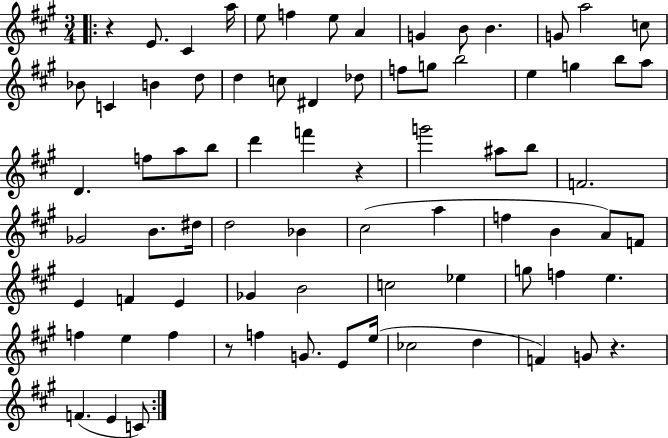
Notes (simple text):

R/q E4/e. C#4/q A5/s E5/e F5/q E5/e A4/q G4/q B4/e B4/q. G4/e A5/h C5/e Bb4/e C4/q B4/q D5/e D5/q C5/e D#4/q Db5/e F5/e G5/e B5/h E5/q G5/q B5/e A5/e D4/q. F5/e A5/e B5/e D6/q F6/q R/q G6/h A#5/e B5/e F4/h. Gb4/h B4/e. D#5/s D5/h Bb4/q C#5/h A5/q F5/q B4/q A4/e F4/e E4/q F4/q E4/q Gb4/q B4/h C5/h Eb5/q G5/e F5/q E5/q. F5/q E5/q F5/q R/e F5/q G4/e. E4/e E5/s Cb5/h D5/q F4/q G4/e R/q. F4/q. E4/q C4/e